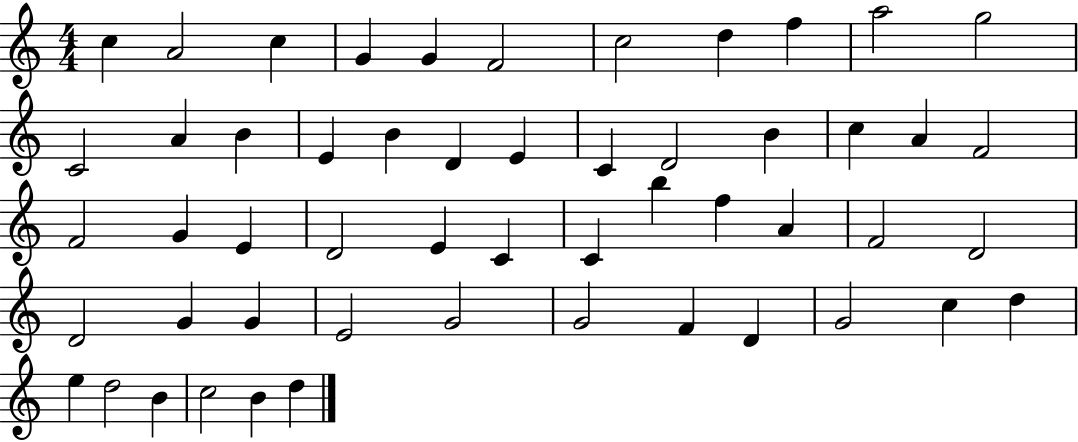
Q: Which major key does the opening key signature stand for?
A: C major